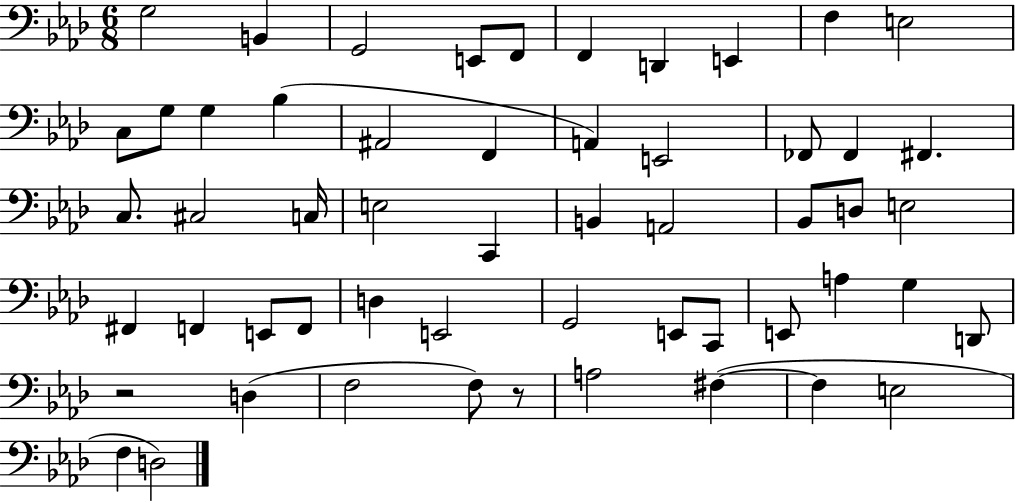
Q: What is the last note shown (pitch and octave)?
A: D3